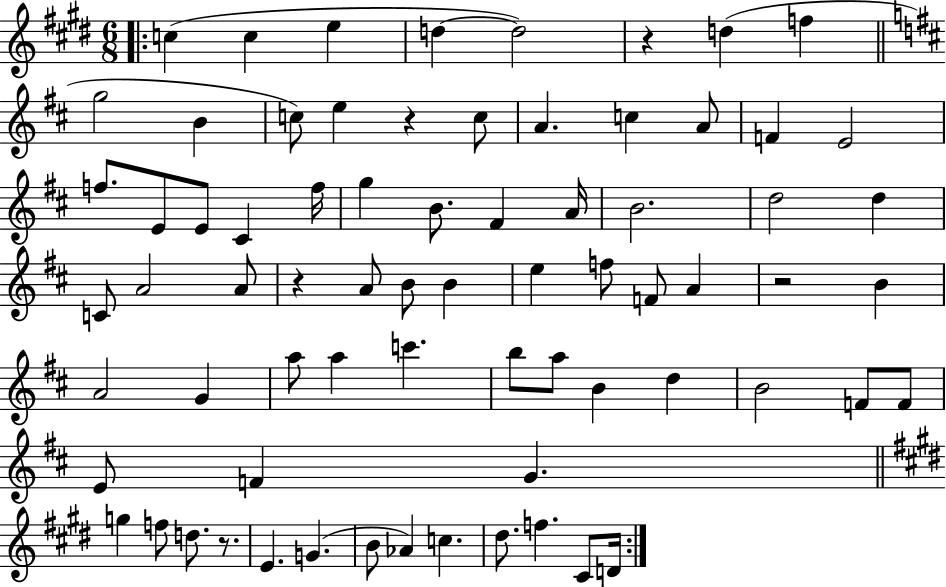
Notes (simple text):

C5/q C5/q E5/q D5/q D5/h R/q D5/q F5/q G5/h B4/q C5/e E5/q R/q C5/e A4/q. C5/q A4/e F4/q E4/h F5/e. E4/e E4/e C#4/q F5/s G5/q B4/e. F#4/q A4/s B4/h. D5/h D5/q C4/e A4/h A4/e R/q A4/e B4/e B4/q E5/q F5/e F4/e A4/q R/h B4/q A4/h G4/q A5/e A5/q C6/q. B5/e A5/e B4/q D5/q B4/h F4/e F4/e E4/e F4/q G4/q. G5/q F5/e D5/e. R/e. E4/q. G4/q. B4/e Ab4/q C5/q. D#5/e. F5/q. C#4/e D4/s